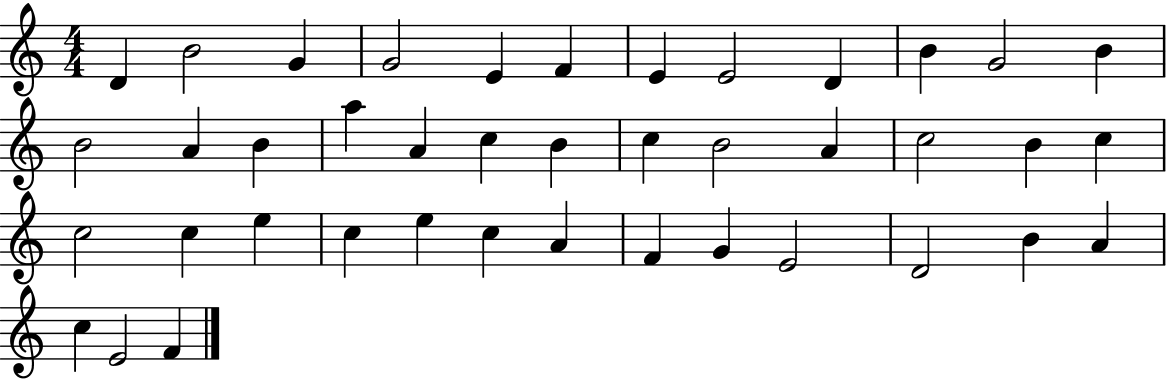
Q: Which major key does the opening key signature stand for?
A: C major